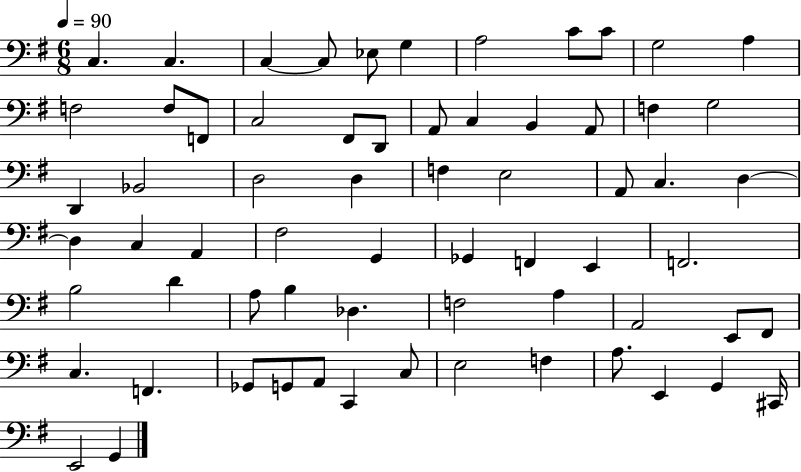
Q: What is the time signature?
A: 6/8